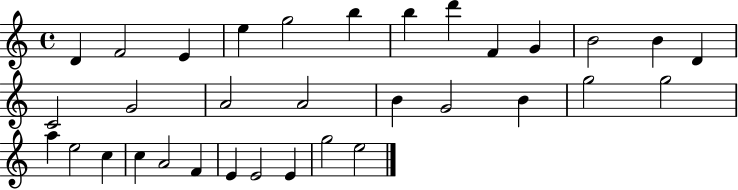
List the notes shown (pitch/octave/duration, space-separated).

D4/q F4/h E4/q E5/q G5/h B5/q B5/q D6/q F4/q G4/q B4/h B4/q D4/q C4/h G4/h A4/h A4/h B4/q G4/h B4/q G5/h G5/h A5/q E5/h C5/q C5/q A4/h F4/q E4/q E4/h E4/q G5/h E5/h